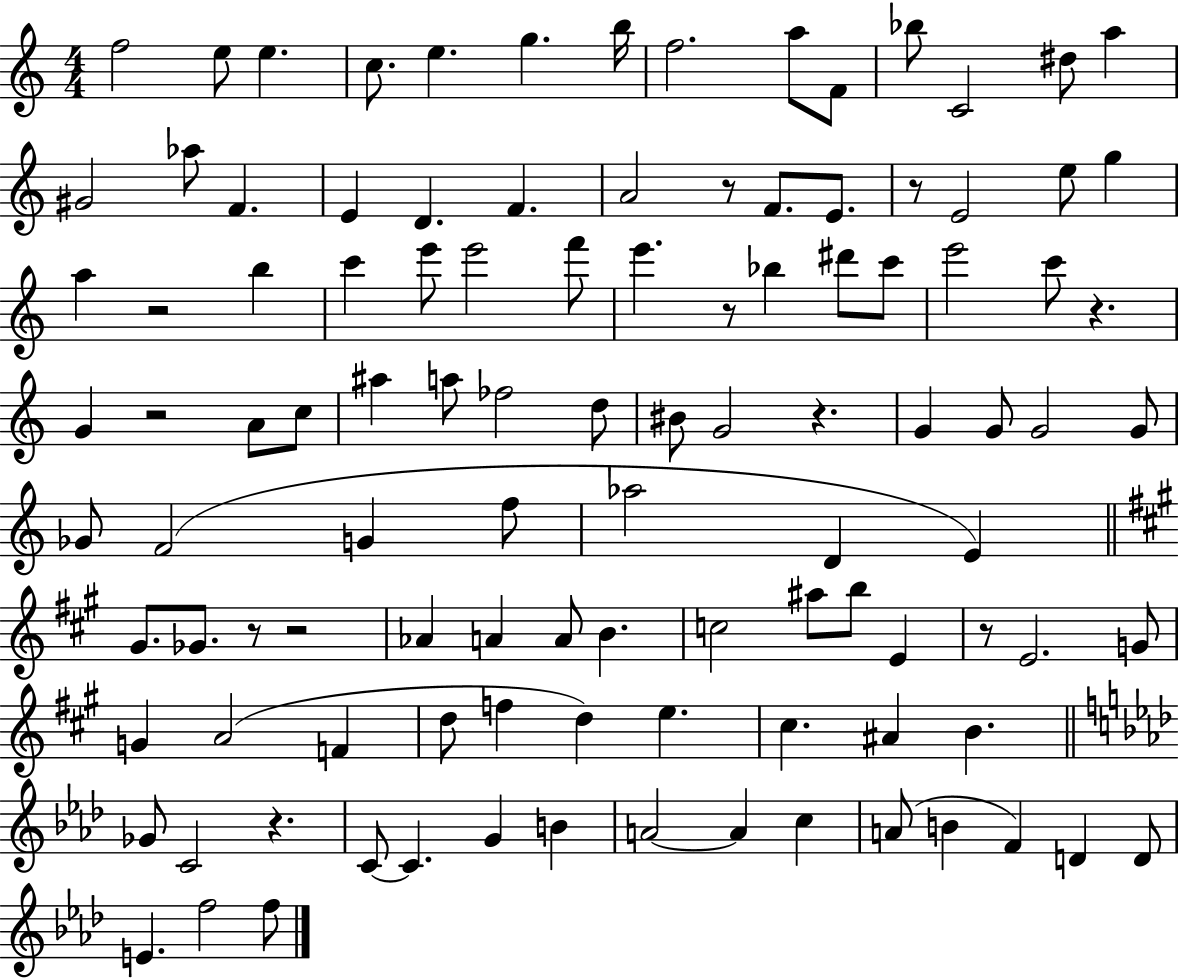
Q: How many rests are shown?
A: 11